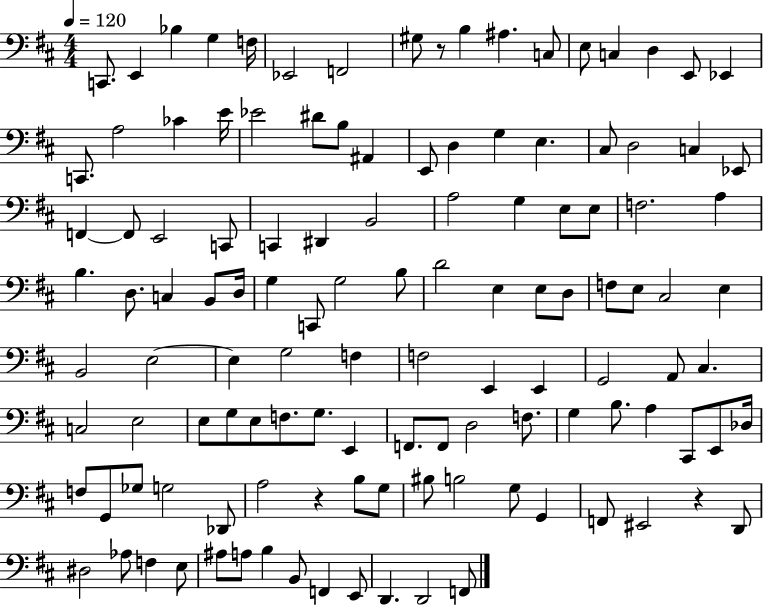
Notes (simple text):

C2/e. E2/q Bb3/q G3/q F3/s Eb2/h F2/h G#3/e R/e B3/q A#3/q. C3/e E3/e C3/q D3/q E2/e Eb2/q C2/e. A3/h Cb4/q E4/s Eb4/h D#4/e B3/e A#2/q E2/e D3/q G3/q E3/q. C#3/e D3/h C3/q Eb2/e F2/q F2/e E2/h C2/e C2/q D#2/q B2/h A3/h G3/q E3/e E3/e F3/h. A3/q B3/q. D3/e. C3/q B2/e D3/s G3/q C2/e G3/h B3/e D4/h E3/q E3/e D3/e F3/e E3/e C#3/h E3/q B2/h E3/h E3/q G3/h F3/q F3/h E2/q E2/q G2/h A2/e C#3/q. C3/h E3/h E3/e G3/e E3/e F3/e. G3/e. E2/q F2/e. F2/e D3/h F3/e. G3/q B3/e. A3/q C#2/e E2/e Db3/s F3/e G2/e Gb3/e G3/h Db2/e A3/h R/q B3/e G3/e B#3/e B3/h G3/e G2/q F2/e E#2/h R/q D2/e D#3/h Ab3/e F3/q E3/e A#3/e A3/e B3/q B2/e F2/q E2/e D2/q. D2/h F2/e